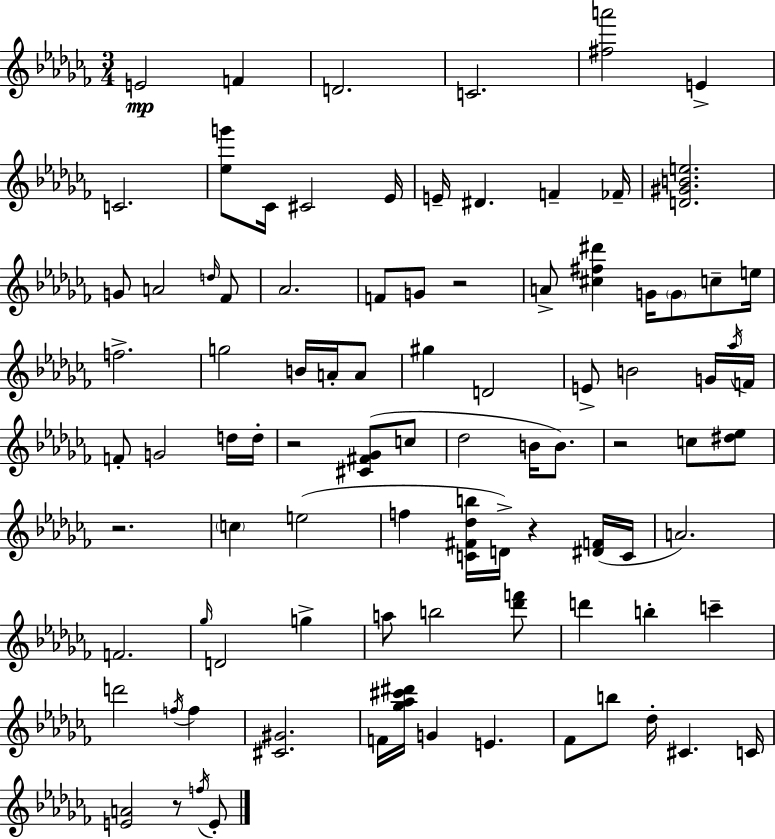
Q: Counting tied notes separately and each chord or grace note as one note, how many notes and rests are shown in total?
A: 92